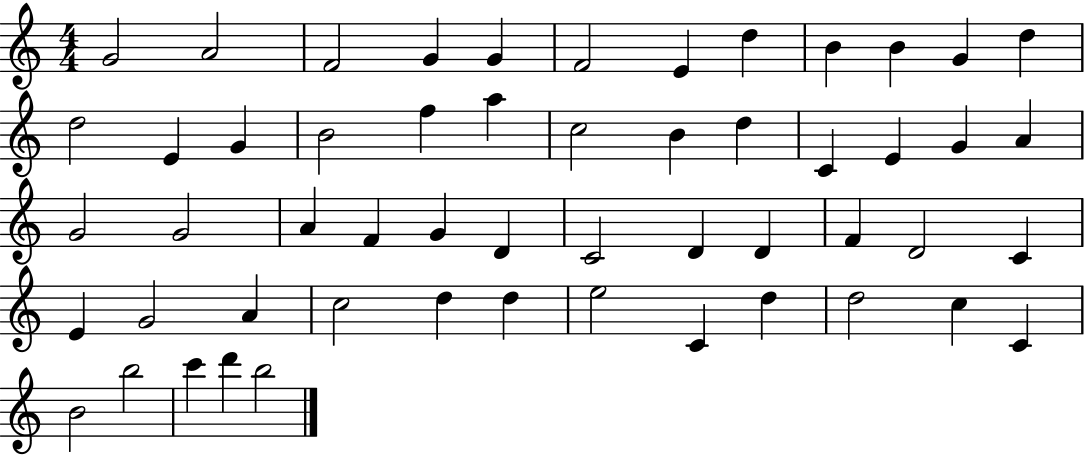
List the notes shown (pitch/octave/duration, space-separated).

G4/h A4/h F4/h G4/q G4/q F4/h E4/q D5/q B4/q B4/q G4/q D5/q D5/h E4/q G4/q B4/h F5/q A5/q C5/h B4/q D5/q C4/q E4/q G4/q A4/q G4/h G4/h A4/q F4/q G4/q D4/q C4/h D4/q D4/q F4/q D4/h C4/q E4/q G4/h A4/q C5/h D5/q D5/q E5/h C4/q D5/q D5/h C5/q C4/q B4/h B5/h C6/q D6/q B5/h